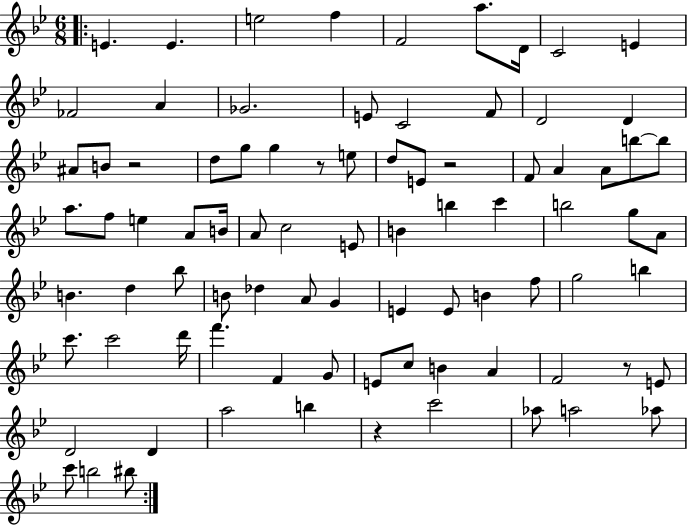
E4/q. E4/q. E5/h F5/q F4/h A5/e. D4/s C4/h E4/q Fb4/h A4/q Gb4/h. E4/e C4/h F4/e D4/h D4/q A#4/e B4/e R/h D5/e G5/e G5/q R/e E5/e D5/e E4/e R/h F4/e A4/q A4/e B5/e B5/e A5/e. F5/e E5/q A4/e B4/s A4/e C5/h E4/e B4/q B5/q C6/q B5/h G5/e A4/e B4/q. D5/q Bb5/e B4/e Db5/q A4/e G4/q E4/q E4/e B4/q F5/e G5/h B5/q C6/e. C6/h D6/s F6/q. F4/q G4/e E4/e C5/e B4/q A4/q F4/h R/e E4/e D4/h D4/q A5/h B5/q R/q C6/h Ab5/e A5/h Ab5/e C6/e B5/h B#5/e